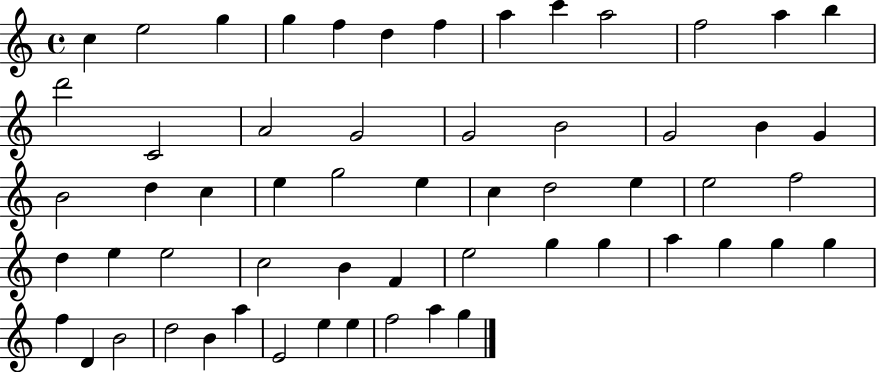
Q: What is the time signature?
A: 4/4